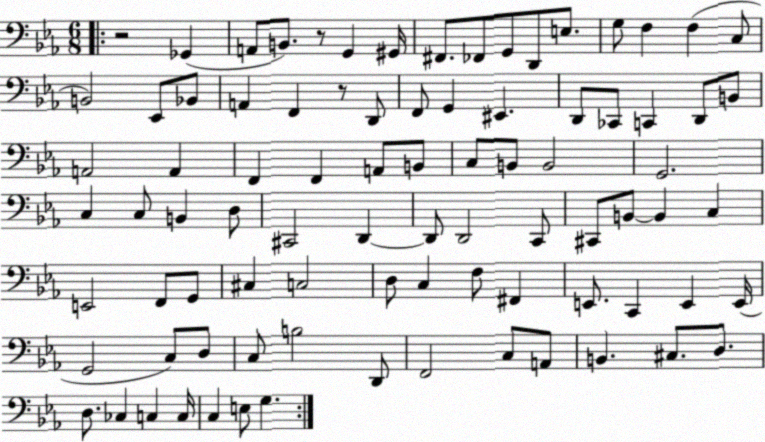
X:1
T:
M:6/8
L:1/8
K:Eb clef=bass
|: z4 (_G,,2 | =A,, =B,,3/2) z G,,2 ^G,,/2 | ^F,,3/2 _F,, G,, D,, =E,3/2 | G, F,2 (F,2 C, |
=B,,4) E,, _B,, | =A,,2 F,,2 z D,, | F,, G,,2 ^E,,3 | D,, _C,, =C,,2 D,, =B,, |
=A,,4 =A,,2 | F,,2 F,,2 =A,, =B,, | C, =B,, =B,,4 | G,,6 |
C,2 C, =B,,2 D, | ^C,,4 D,,2- | D,, D,,4 C,, | ^C,, =B,,- =B,,2 =C,2 |
=E,,4 F,, G,, | ^C,2 =C,4 | D, C,2 F, ^F,,2 | =E,,3/2 C,,2 =E,,2 (=E,,/2 |
G,,4 C,) D, | C, =B,4 D,, | F,,4 C, =A,, | =B,,3 ^C,3/2 D,3/2 |
D,3/2 _C,2 =C,2 =C,/2 | C,2 =E, G,3 :|